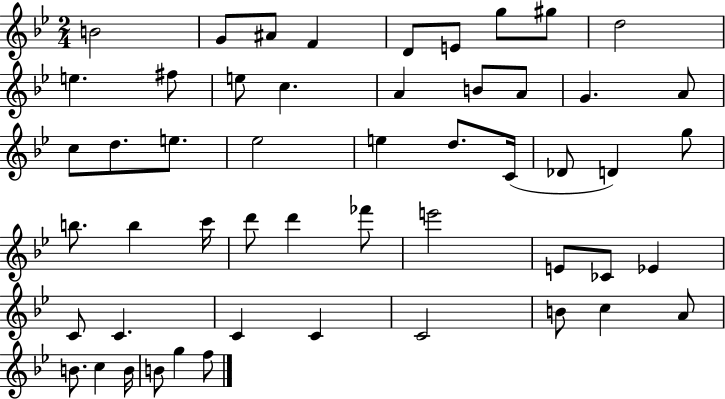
X:1
T:
M:2/4
L:1/8
K:Bb
=B4 | G ^A F2 | D =E g ^g | d4 |
=e3 ^f | =e c3 | A2 =B A | G3 A |
c d3/2 =e3/2 | e4 | =e2 d3/2 (C/2 | _D =D2) g |
=b3/2 =b2 c'/2 | d' d'2 _f' | =e'4 | =E _C _E2 |
C C3 | C2 C2 | C4 | =B c2 A |
=B3/2 c2 =B/2 | =B g2 f |]